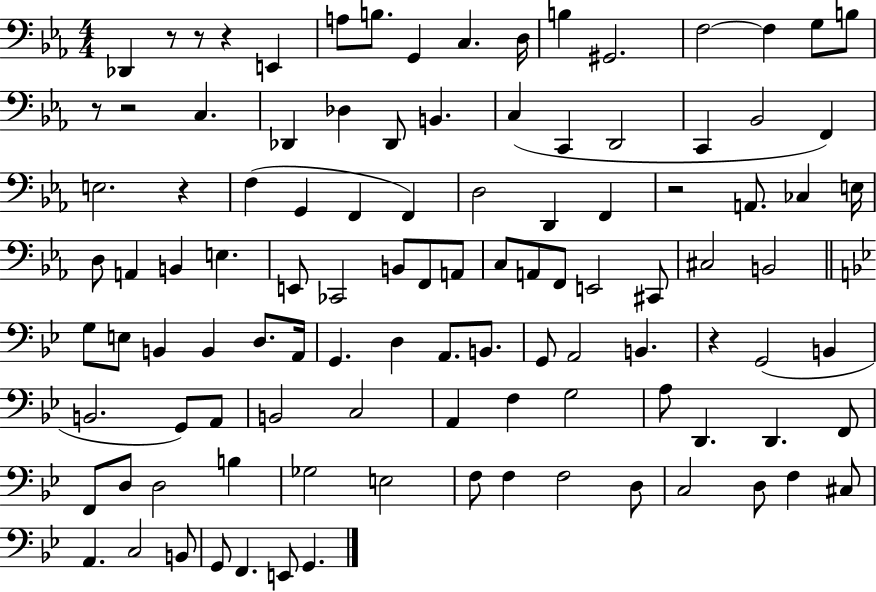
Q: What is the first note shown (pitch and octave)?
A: Db2